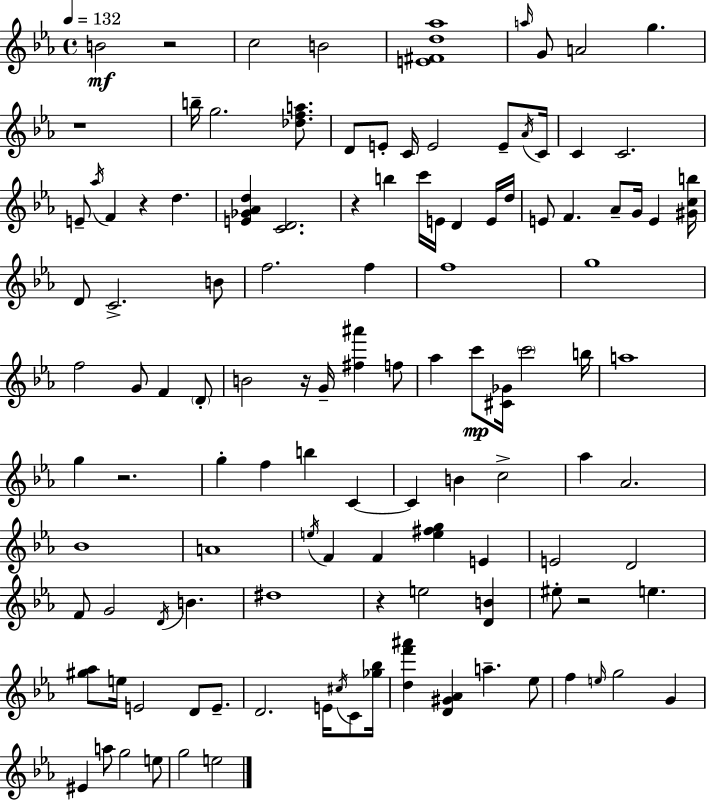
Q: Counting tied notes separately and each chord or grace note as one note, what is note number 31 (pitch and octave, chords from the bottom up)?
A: E4